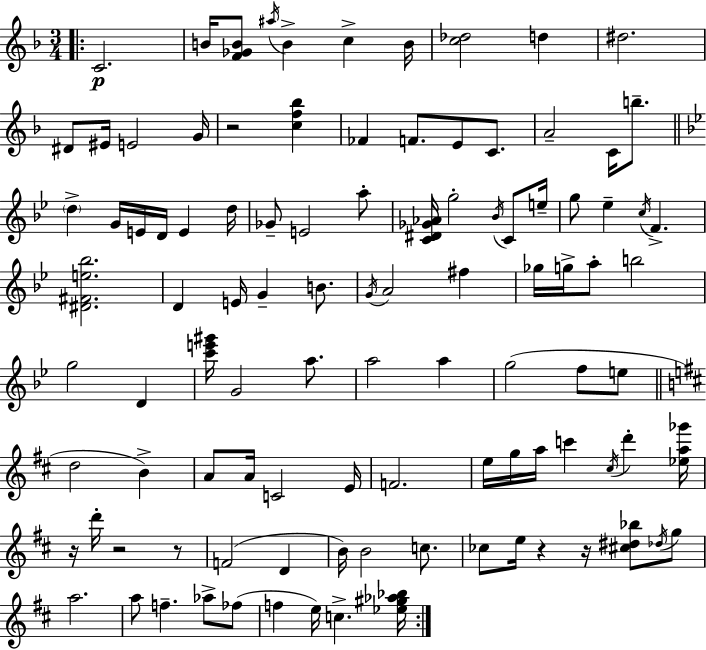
X:1
T:
M:3/4
L:1/8
K:F
|: !p!C6 | =B/2 [F_G=B] {/^a/2} !accent!=B2 !accent!c2 =B/2 | [c_d]4 =d2 | ^d6 |
^D ^E/2 =E4 G/2 | z4 [cfb]2 | _F2 =F3/2 E C3/2 | !tenuto!A4 C/2 !tenuto!=b3/2 ||
K:Gm
!accent!d2 G/2 =E/2 D/2 =E2 d/2 | !tenuto!_G =E4 .a | [C^D_G_A]/2 .=g4 {/B/2} C !tenuto!=e/2 | g !tenuto!e2 {/c/2} !accent!F3 |
[^D^F=eb]6 | D2 =E/2 !tenuto!G2 =B3/2 | {/G/2} A4 ^f2 | _g/2 !accent!=g/2 .a =b4 |
g4 D2 | [c'=e'^g']/2 =G4 a3/2 | a4 a2 | (g4 f =e ||
K:D
d4 !accent!B2) | A A/2 =C4 E/2 | =F6 | e/2 g/2 a/2 =c'2 {/^c/2} .d'2 [_ea_g']/2 |
z/2 .d'/2 z4 z | (=F4 D2 | B/2) B4 =c3/2 | _c e/2 z2 z/2 [^c^d_b] {/_d/2} g |
a6 | a !tenuto!=f3 !accent!_a (_f | =f2 e/2) !accent!=c3 [_e^g_a_b]/2 :|